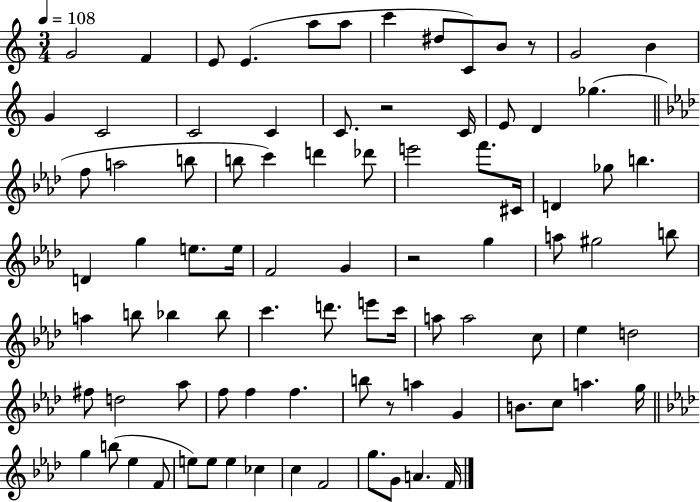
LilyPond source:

{
  \clef treble
  \numericTimeSignature
  \time 3/4
  \key c \major
  \tempo 4 = 108
  g'2 f'4 | e'8 e'4.( a''8 a''8 | c'''4 dis''8 c'8) b'8 r8 | g'2 b'4 | \break g'4 c'2 | c'2 c'4 | c'8. r2 c'16 | e'8 d'4 ges''4.( | \break \bar "||" \break \key aes \major f''8 a''2 b''8 | b''8 c'''4) d'''4 des'''8 | e'''2 f'''8. cis'16 | d'4 ges''8 b''4. | \break d'4 g''4 e''8. e''16 | f'2 g'4 | r2 g''4 | a''8 gis''2 b''8 | \break a''4 b''8 bes''4 bes''8 | c'''4. d'''8. e'''8 c'''16 | a''8 a''2 c''8 | ees''4 d''2 | \break fis''8 d''2 aes''8 | f''8 f''4 f''4. | b''8 r8 a''4 g'4 | b'8. c''8 a''4. g''16 | \break \bar "||" \break \key aes \major g''4 b''8( ees''4 f'8 | e''8) e''8 e''4 ces''4 | c''4 f'2 | g''8. g'8 a'4. f'16 | \break \bar "|."
}